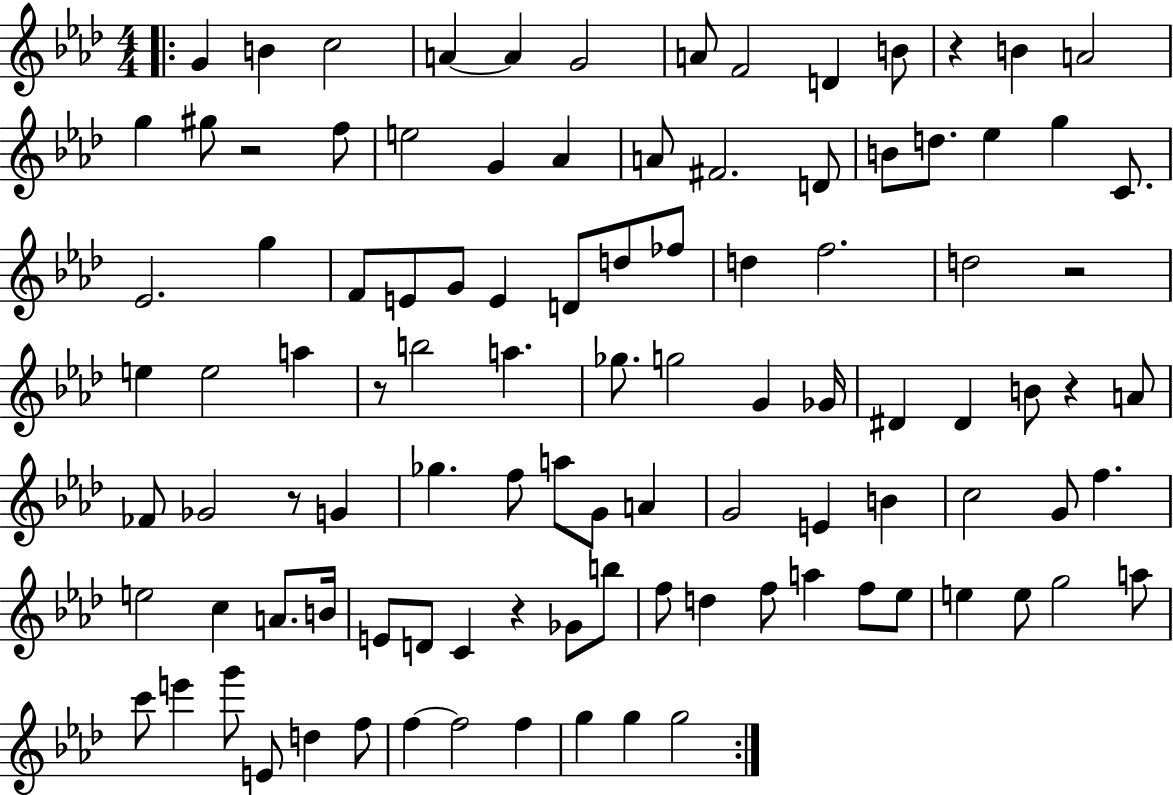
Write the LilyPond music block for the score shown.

{
  \clef treble
  \numericTimeSignature
  \time 4/4
  \key aes \major
  \repeat volta 2 { \bar ".|:" g'4 b'4 c''2 | a'4~ a'4 g'2 | a'8 f'2 d'4 b'8 | r4 b'4 a'2 | \break g''4 gis''8 r2 f''8 | e''2 g'4 aes'4 | a'8 fis'2. d'8 | b'8 d''8. ees''4 g''4 c'8. | \break ees'2. g''4 | f'8 e'8 g'8 e'4 d'8 d''8 fes''8 | d''4 f''2. | d''2 r2 | \break e''4 e''2 a''4 | r8 b''2 a''4. | ges''8. g''2 g'4 ges'16 | dis'4 dis'4 b'8 r4 a'8 | \break fes'8 ges'2 r8 g'4 | ges''4. f''8 a''8 g'8 a'4 | g'2 e'4 b'4 | c''2 g'8 f''4. | \break e''2 c''4 a'8. b'16 | e'8 d'8 c'4 r4 ges'8 b''8 | f''8 d''4 f''8 a''4 f''8 ees''8 | e''4 e''8 g''2 a''8 | \break c'''8 e'''4 g'''8 e'8 d''4 f''8 | f''4~ f''2 f''4 | g''4 g''4 g''2 | }
}